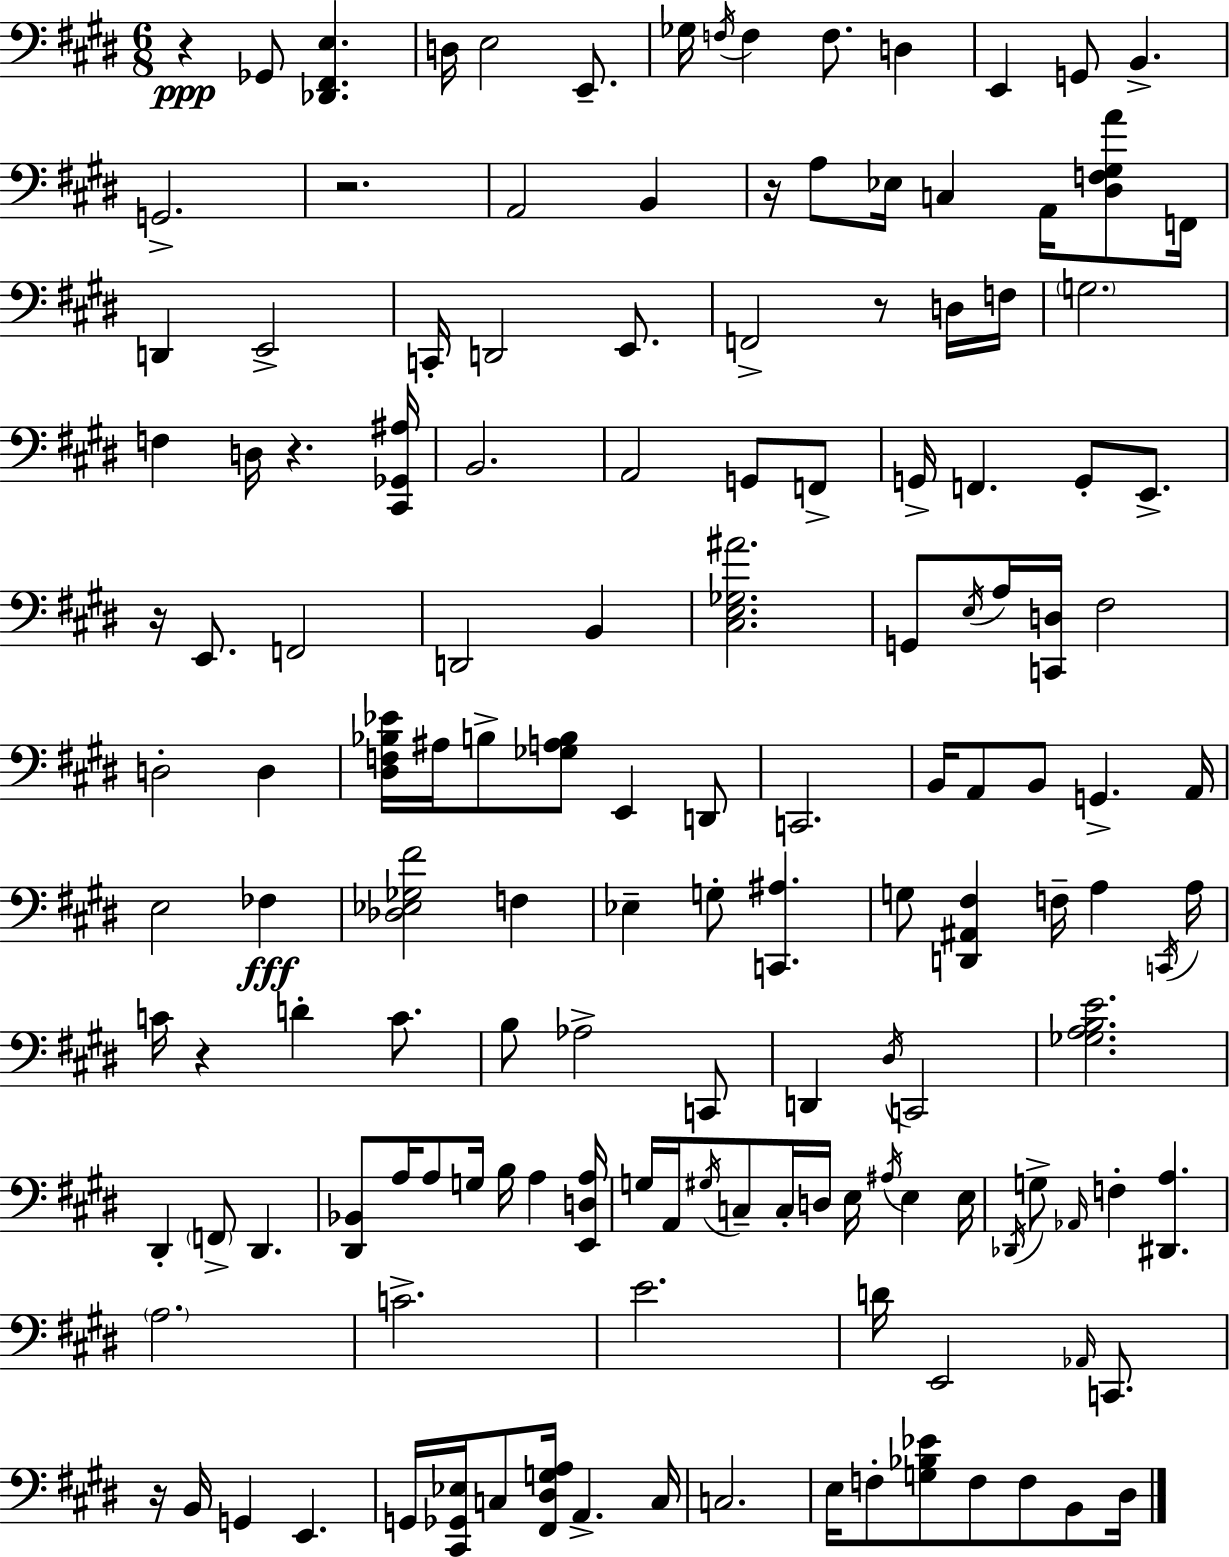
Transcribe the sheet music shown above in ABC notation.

X:1
T:
M:6/8
L:1/8
K:E clef=bass
!ppp!z2 _G,, [_D,,F,,E,]3 | =D,/2 E,4 !tenuto!E,,3/2 | _G,/2 {/=F,/2} =F,2 =F,3/2 =D,2 | E,,2 =G,, !accent!B,,3 |
!accent!=G,,6 | z6 | A,,4 B,,2 | z/2 A, _E,/2 =C,2 A,,/2 [D,=F,G,A] =F,,/2 |
=D,,2 !accent!E,,4 | .=C,,/2 =D,,4 E,,3/2 | !accent!=F,,4 z =D,/2 =F,/2 | =G,6 |
=F,2 =D,/2 z3 [C,,_G,,^A,]/2 | B,,6 | A,,4 =G,, !accent!=F,, | !accent!=G,,/2 =F,,3 .=G,, !accent!E,,3/2 |
z/2 E,,3/2 =F,,4 | =D,,4 B,,2 | [C,E,_G,^A]6 | =G,, {/E,/2} A,/2 [=C,,=D,]/2 F,4 |
.=D,4 =D,2 | [D,=F,_B,_E]/2 ^A,/2 !accent!=B, [_G,=A,=B,] =E,,2 =D,, | =C,,6 | B,,/2 A,, B,, !accent!=G,,3 A,,/2 |
E,4 !fff!_F,2 | [_D,_E,_G,F]4 =F,2 | !tenuto!_E,2 .=G, [=C,,^A,]3 | =G, [=D,,^A,,F,]2 !tenuto!=F,/2 =A,2 {/=C,,/2} =A,/2 |
=C/2 z2 .=D2 =C3/2 | B, !accent!_A,4 =C,, | =D,,2 {/^D,/2} =C,,4 | [_G,A,B,E]6 |
.D,,2 !accent!=F,, D,,3 | [D,,_B,,] A,/2 A, =G,/2 =B,/2 A,2 [E,,=D,A,]/2 | =G,/2 A,,/2 {/^G,/2} !tenuto!=C, .=C,/2 =D,/2 E,/2 {/^A,/2} E,2 E,/2 | {/_D,,/2} !accent!=G, {_A,,/2} .=F,2 [^D,,=A,]3 |
A,6 | !accent!=C6 | E6 | =D/2 E,,4 {_A,,/2} =C,,3/2 |
z/2 B,,/2 =G,,2 E,,3 | =G,,/2 [C,,_G,,_E,]/2 =C, [F,,D,=G,A,]/2 !accent!A,,3 =C,/2 | =C,6 | E,/2 .=F, [=G,_B,_E] =F, =F, =B,, D,/2 |]